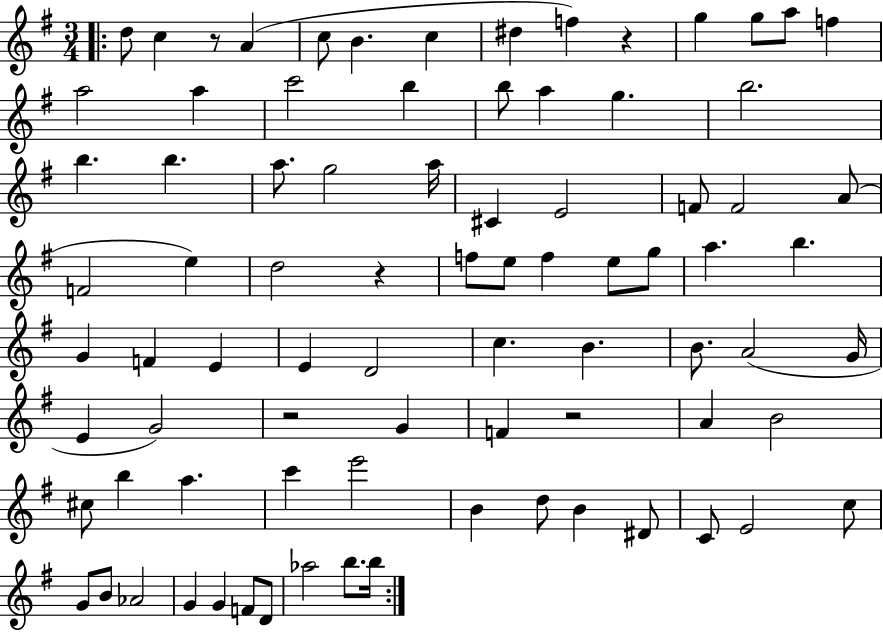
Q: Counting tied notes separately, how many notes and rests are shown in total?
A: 83